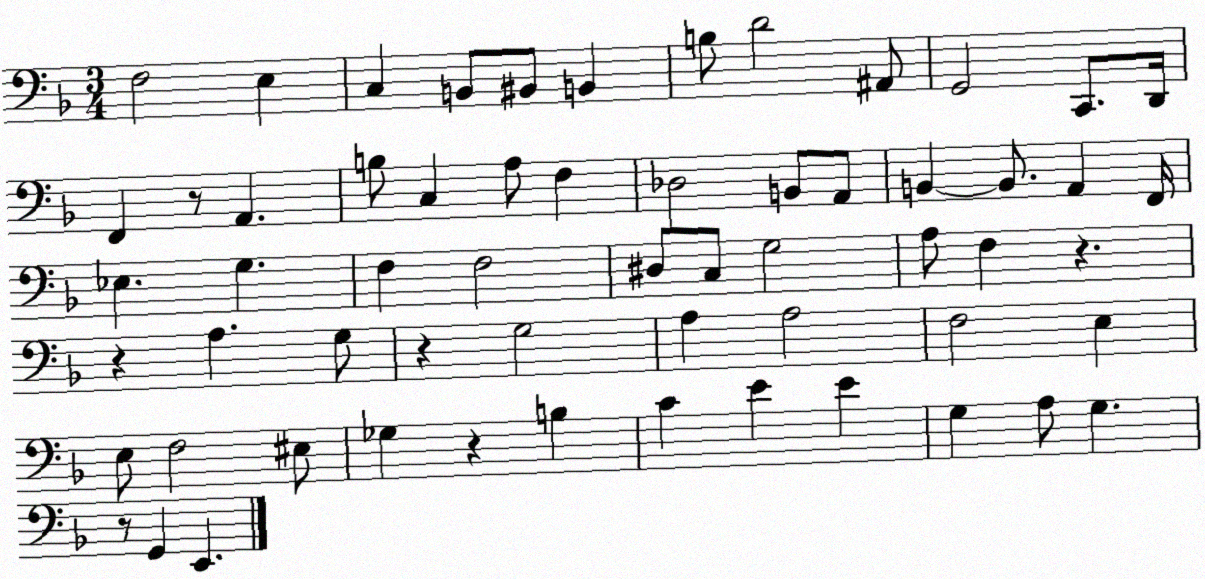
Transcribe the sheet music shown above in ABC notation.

X:1
T:
M:3/4
L:1/8
K:F clef=bass
F,4 E,2 | C,2 =B,, ^B,, =B,,2 | =B, D4 ^A,, | G,,4 C,,3/2 D,,/2 |
F,,2 z A,,3 | =B, C,2 A, F,2 | _D,4 =B,, A,, | =B,,2- =B,,3/2 A,,2 F,,/2 |
_E,3 G,3 | F,2 F,4 | ^D, C, G,4 | A, F,2 z3 |
z2 A,3 G, | z2 G,4 | A,2 A,4 | F,4 E,2 |
E, F,4 ^E, | _G,2 z2 =B,2 | C2 E2 E2 | G,2 A, G,3 |
z G,,2 E,,3 |]